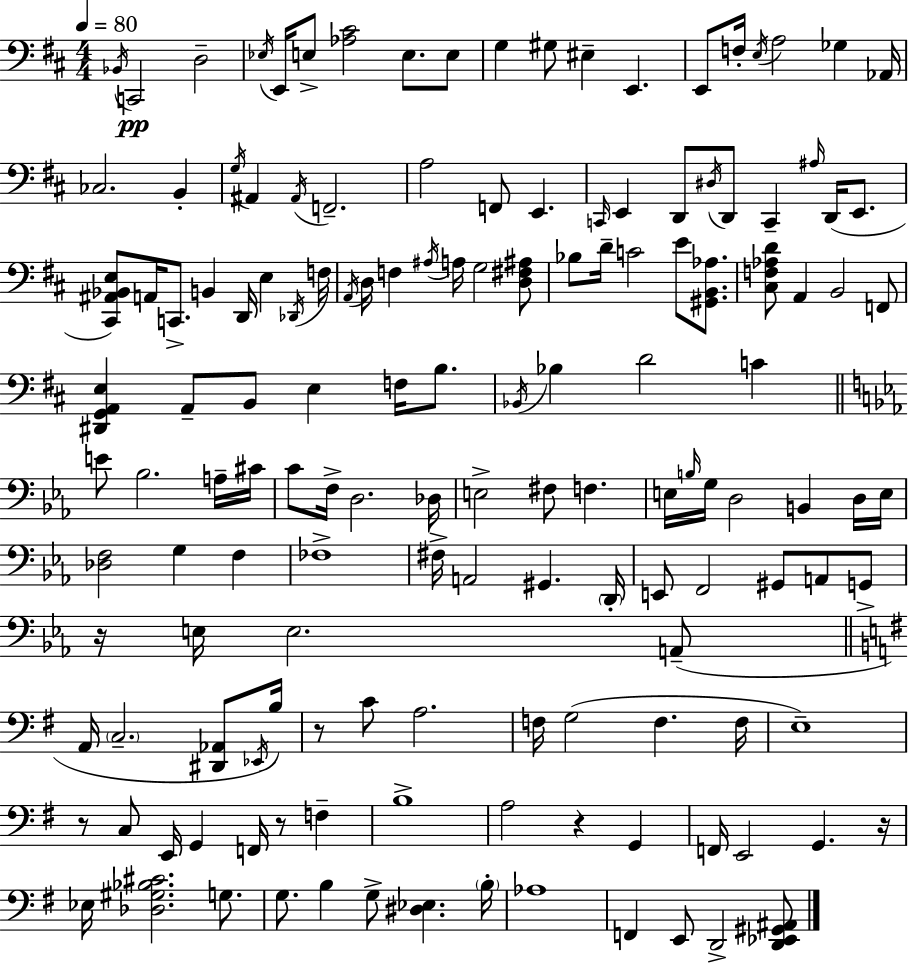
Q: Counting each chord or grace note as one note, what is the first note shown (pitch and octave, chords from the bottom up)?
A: Bb2